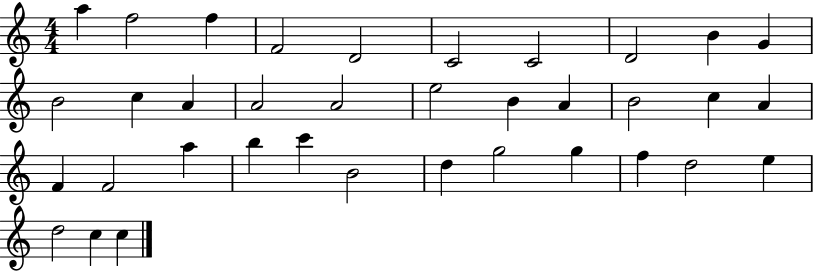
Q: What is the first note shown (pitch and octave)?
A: A5